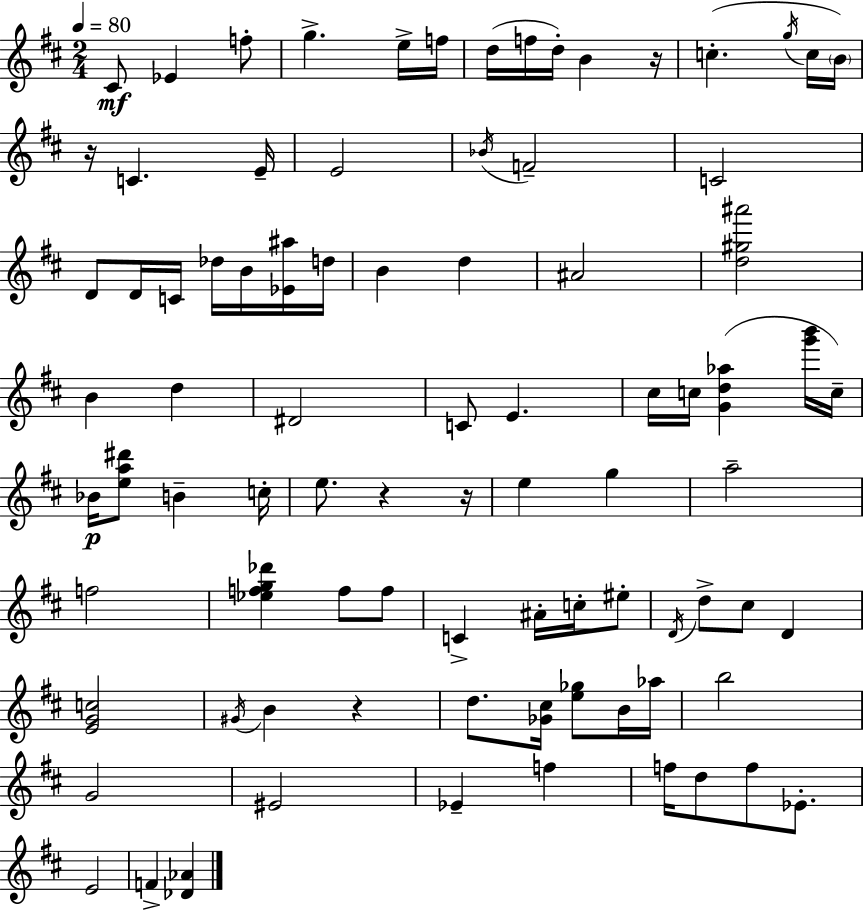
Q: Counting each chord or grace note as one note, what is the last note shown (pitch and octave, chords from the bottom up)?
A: [Db4,Ab4]